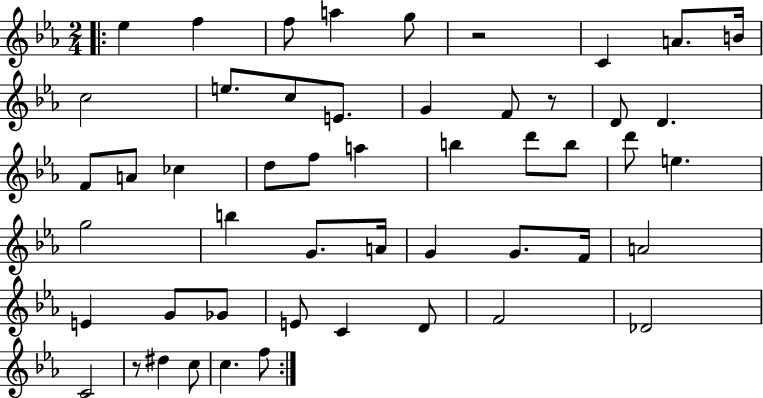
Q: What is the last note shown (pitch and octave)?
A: F5